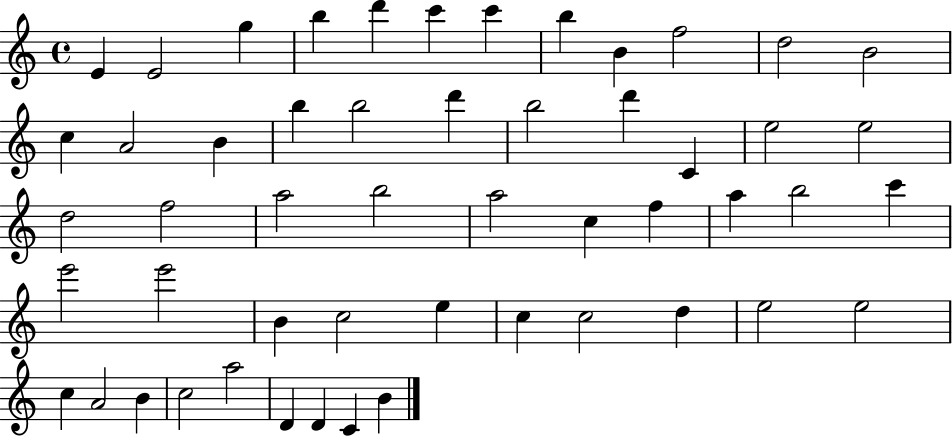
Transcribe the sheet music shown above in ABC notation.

X:1
T:
M:C
L:1/8
K:C
E2 E4 g2 | b2 d'2 c'2 c'2 | b2 B2 f4 | d4 B4 |
c2 A4 B2 | b2 b4 d'2 | b4 d'2 C2 | e4 e4 |
d4 f4 | a4 b4 | a4 c2 f2 | a2 b4 c'2 |
e'4 e'4 | B2 c4 e2 | c2 c4 d2 | e4 e4 |
c2 A4 B2 | c4 a4 | D2 D2 C2 B2 |]